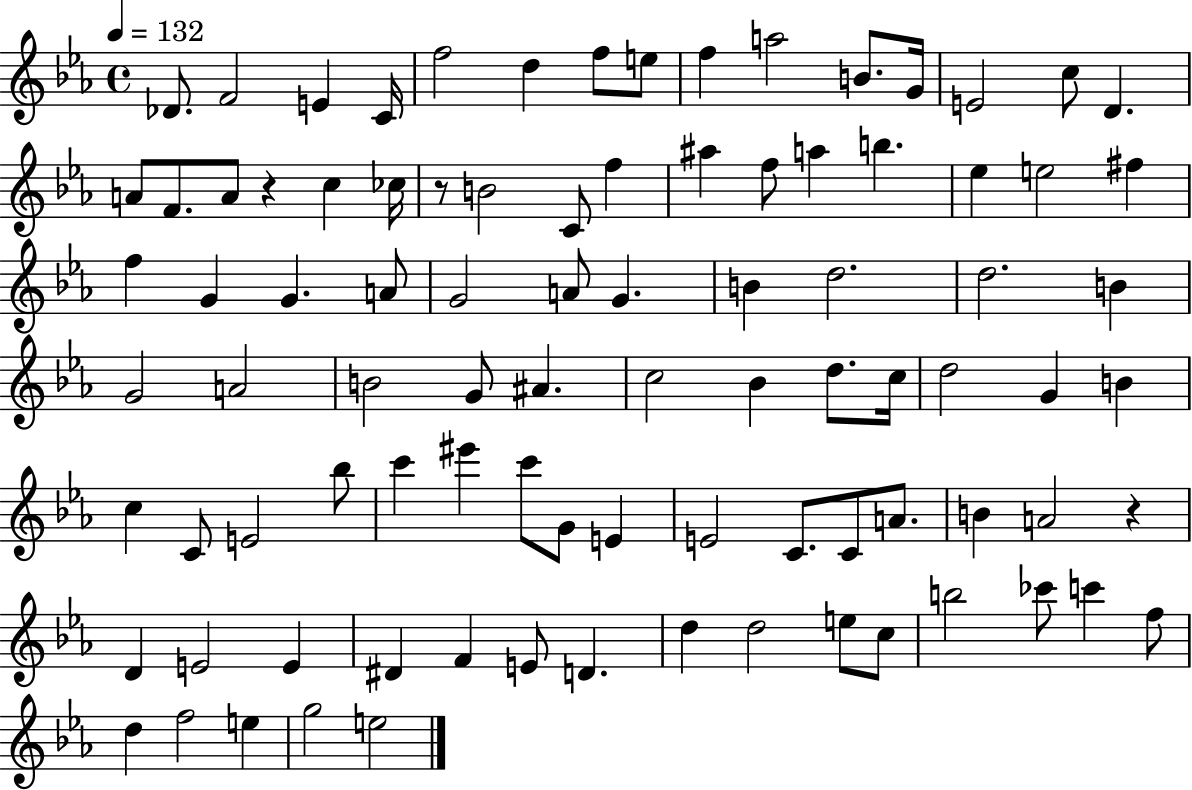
{
  \clef treble
  \time 4/4
  \defaultTimeSignature
  \key ees \major
  \tempo 4 = 132
  des'8. f'2 e'4 c'16 | f''2 d''4 f''8 e''8 | f''4 a''2 b'8. g'16 | e'2 c''8 d'4. | \break a'8 f'8. a'8 r4 c''4 ces''16 | r8 b'2 c'8 f''4 | ais''4 f''8 a''4 b''4. | ees''4 e''2 fis''4 | \break f''4 g'4 g'4. a'8 | g'2 a'8 g'4. | b'4 d''2. | d''2. b'4 | \break g'2 a'2 | b'2 g'8 ais'4. | c''2 bes'4 d''8. c''16 | d''2 g'4 b'4 | \break c''4 c'8 e'2 bes''8 | c'''4 eis'''4 c'''8 g'8 e'4 | e'2 c'8. c'8 a'8. | b'4 a'2 r4 | \break d'4 e'2 e'4 | dis'4 f'4 e'8 d'4. | d''4 d''2 e''8 c''8 | b''2 ces'''8 c'''4 f''8 | \break d''4 f''2 e''4 | g''2 e''2 | \bar "|."
}